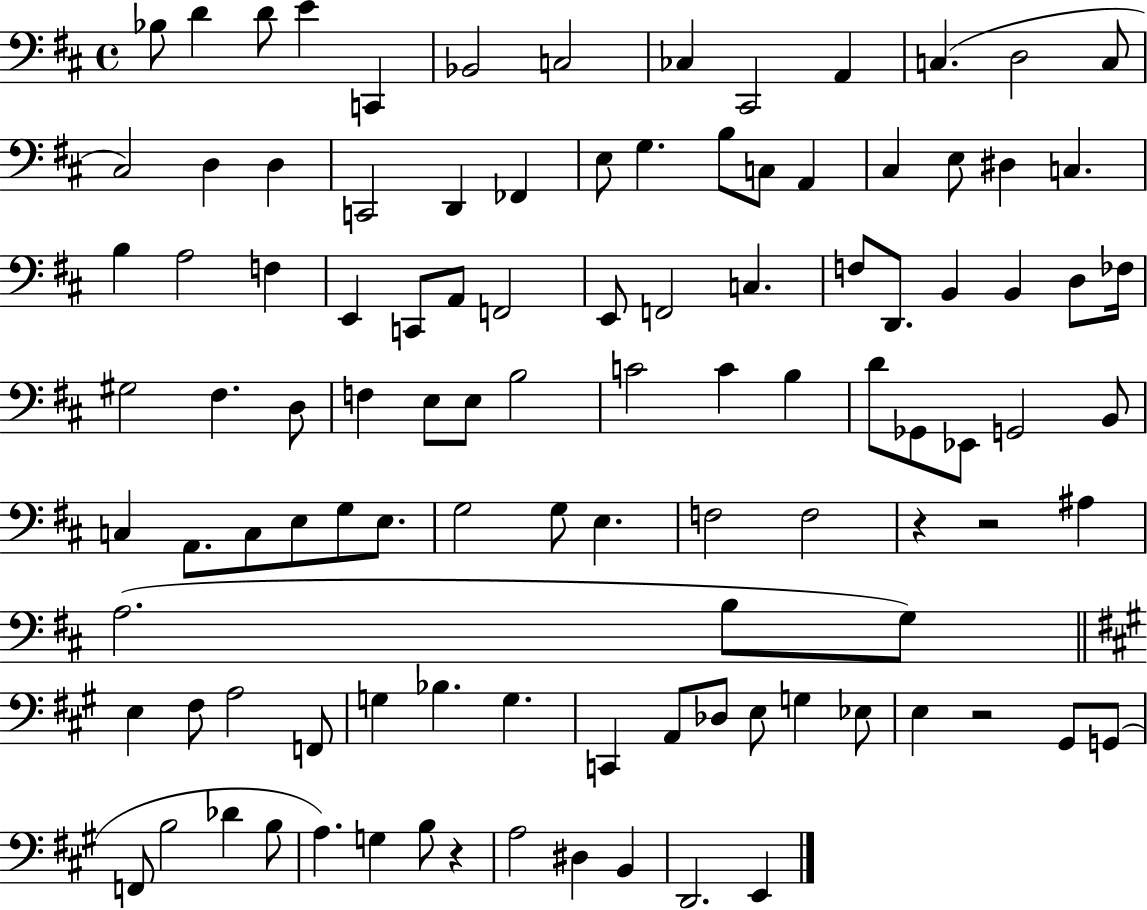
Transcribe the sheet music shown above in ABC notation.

X:1
T:
M:C
L:1/8
K:D clef=bass
_B, D2 D E2 =C,,2 | _B,,4 =C,4 | _C,2 ^C,,4 A,,2 | (=C,3 D,4 =C, |
C,4) D,2 D,2 | =C,,4 D,,2 _F,,2 | E, G,3 B, =C, A,,2 | C,2 E, ^D,2 =C,3 |
B,2 A,4 =F,2 | E,,2 =C,, A,, =F,,4 | E,, =F,,4 =C,3 | =F, D,,3/2 B,,2 B,,2 D, _F,/2 |
^G,4 F,3 D, | =F,2 E, E, B,4 | =C4 =C2 B,2 | D _G,, _E,, =G,,4 B,, |
=C,2 A,,3/2 =C, E, G, E,3/2 | G,4 G, E,3 | =F,4 =F,4 | z2 z4 ^A,2 |
(A,6 B, G,) ||
K:A clef=bass
E,2 F, A,4 =F,, | =G,2 _B,3 =G,3 | =C,,2 A,, _D, E, =G,2 _E, | E,2 z4 G,, (=G,, |
=F,, B,4 _D2 B, | A,3) =G,2 B, z2 | A,4 ^D,2 B,,2 | D,,6 E,,2 |]